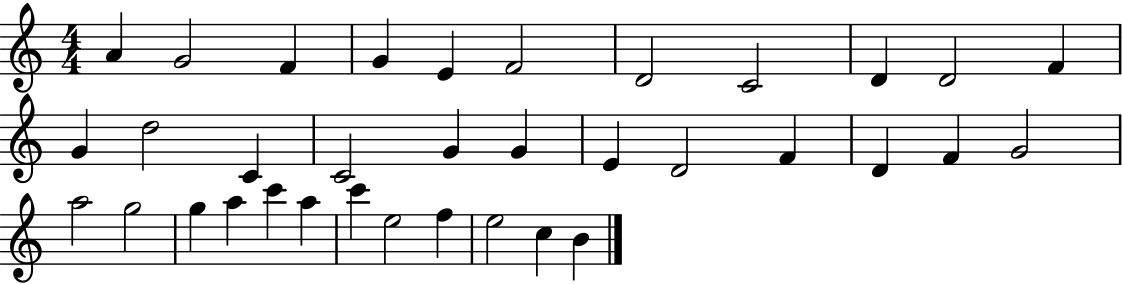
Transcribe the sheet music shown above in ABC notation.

X:1
T:
M:4/4
L:1/8
K:C
A2 G4 F2 | G2 E2 F4 | D4 C4 | D2 D4 F2 |
G2 d4 C2 | C4 G2 G2 | E2 D4 F2 | D2 F2 G4 |
a4 g4 | g2 a2 c'2 a2 | c'2 e4 f2 | e4 c2 B2 |]